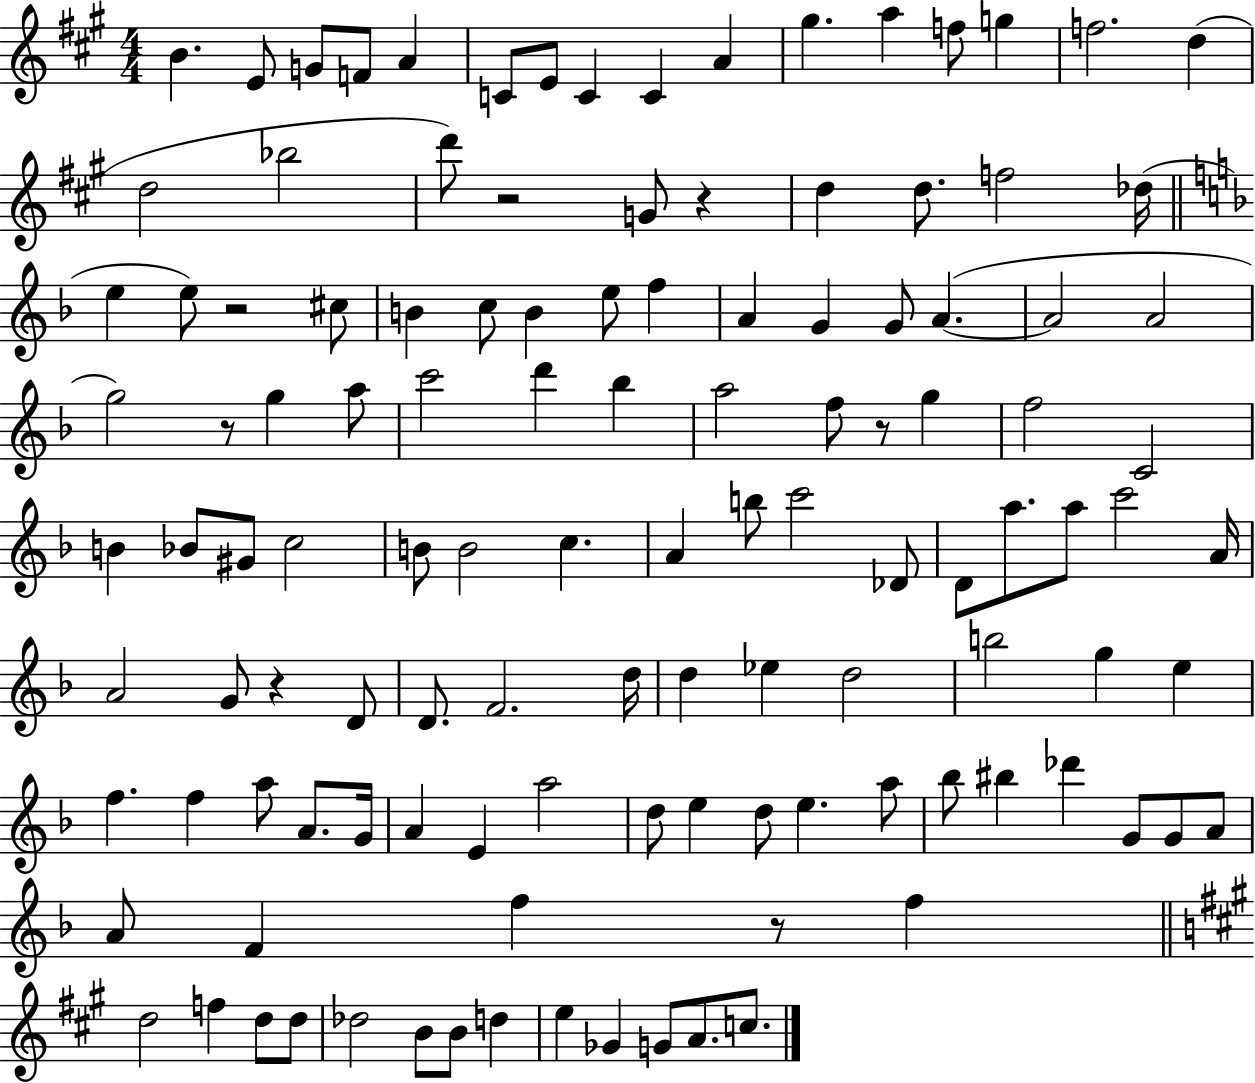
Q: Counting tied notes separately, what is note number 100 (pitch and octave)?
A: F5